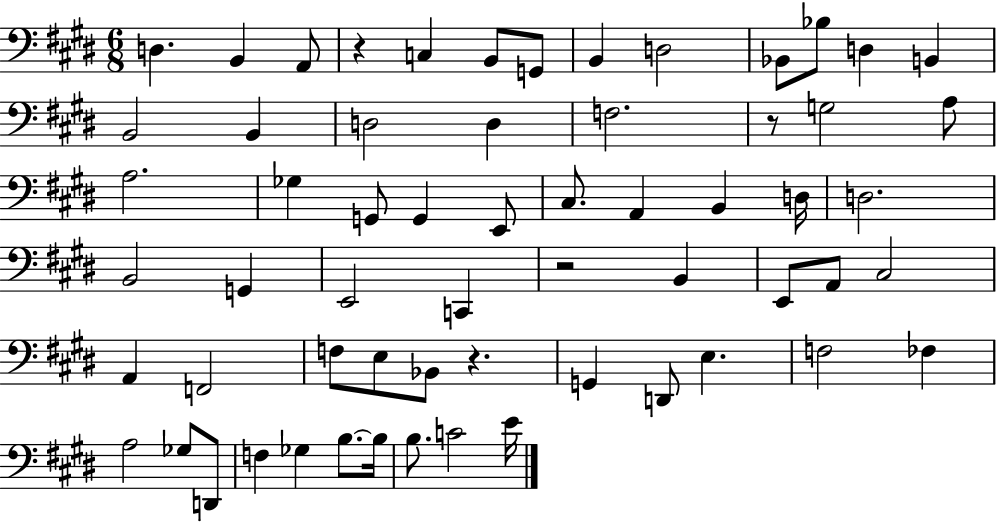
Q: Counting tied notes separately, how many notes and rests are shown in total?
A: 61